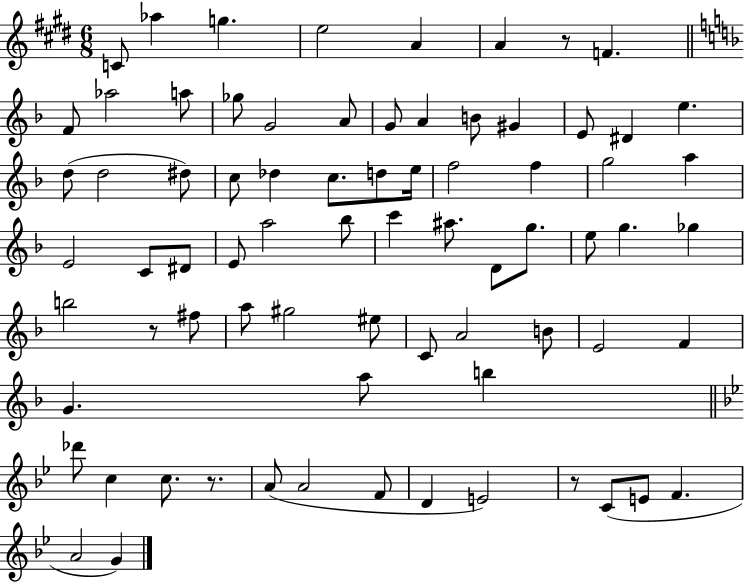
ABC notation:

X:1
T:
M:6/8
L:1/8
K:E
=C _a2 =g3 | e4 A2 | A2 z =F3 ||
K:Dm
F _a4 =a | _g =G4 A | G A2 =B ^G2 | E ^D2 e3 |
(d d4 ^d) | c _d2 c3/2 =d e/2 | f4 f2 | g4 a2 |
E4 C ^D | E a4 b | c'2 ^a3/2 D g3/2 | e g3 _g2 |
=b4 z ^f | a ^g4 ^e | C A4 =B | E4 F2 |
G3 a =b2 ||
K:Bb
_d' c2 c3/2 z3/2 | (A A4 F | D2 =E4) | z (C =E F3 |
A4 G2) |]